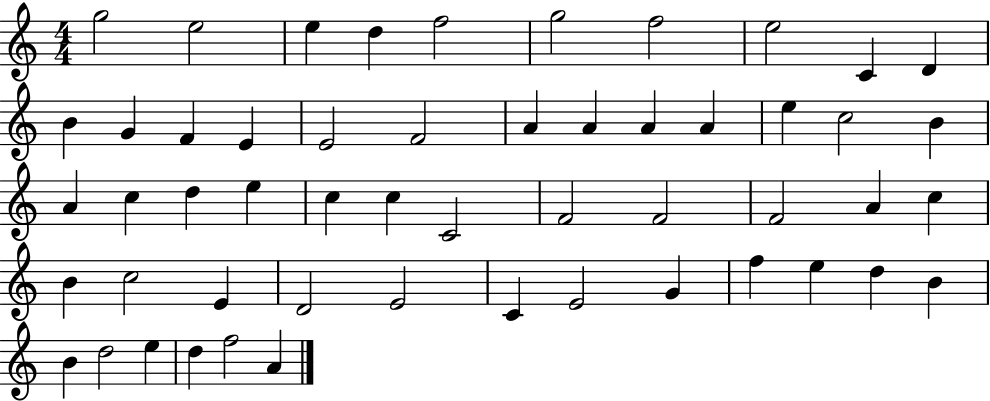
{
  \clef treble
  \numericTimeSignature
  \time 4/4
  \key c \major
  g''2 e''2 | e''4 d''4 f''2 | g''2 f''2 | e''2 c'4 d'4 | \break b'4 g'4 f'4 e'4 | e'2 f'2 | a'4 a'4 a'4 a'4 | e''4 c''2 b'4 | \break a'4 c''4 d''4 e''4 | c''4 c''4 c'2 | f'2 f'2 | f'2 a'4 c''4 | \break b'4 c''2 e'4 | d'2 e'2 | c'4 e'2 g'4 | f''4 e''4 d''4 b'4 | \break b'4 d''2 e''4 | d''4 f''2 a'4 | \bar "|."
}